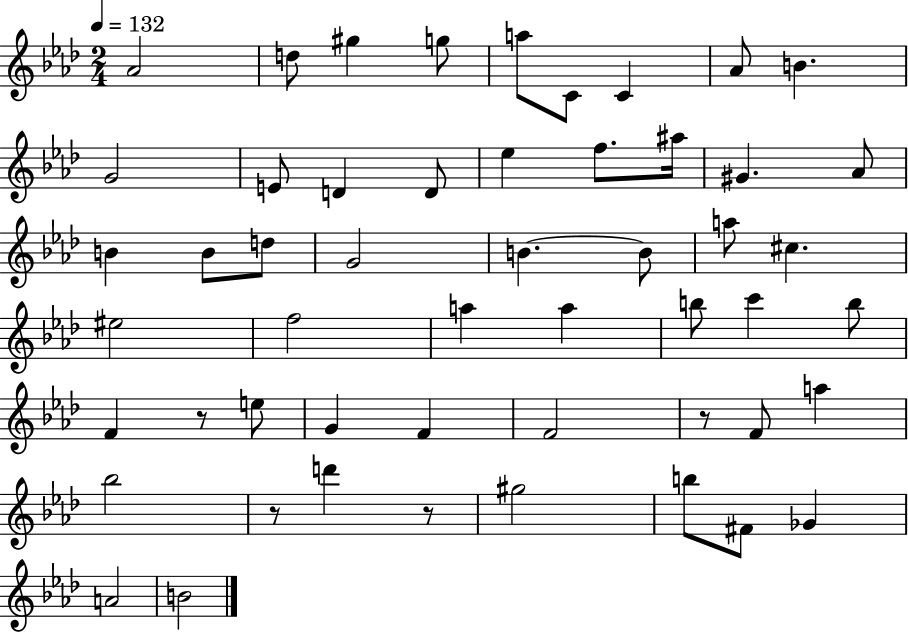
{
  \clef treble
  \numericTimeSignature
  \time 2/4
  \key aes \major
  \tempo 4 = 132
  aes'2 | d''8 gis''4 g''8 | a''8 c'8 c'4 | aes'8 b'4. | \break g'2 | e'8 d'4 d'8 | ees''4 f''8. ais''16 | gis'4. aes'8 | \break b'4 b'8 d''8 | g'2 | b'4.~ b'8 | a''8 cis''4. | \break eis''2 | f''2 | a''4 a''4 | b''8 c'''4 b''8 | \break f'4 r8 e''8 | g'4 f'4 | f'2 | r8 f'8 a''4 | \break bes''2 | r8 d'''4 r8 | gis''2 | b''8 fis'8 ges'4 | \break a'2 | b'2 | \bar "|."
}